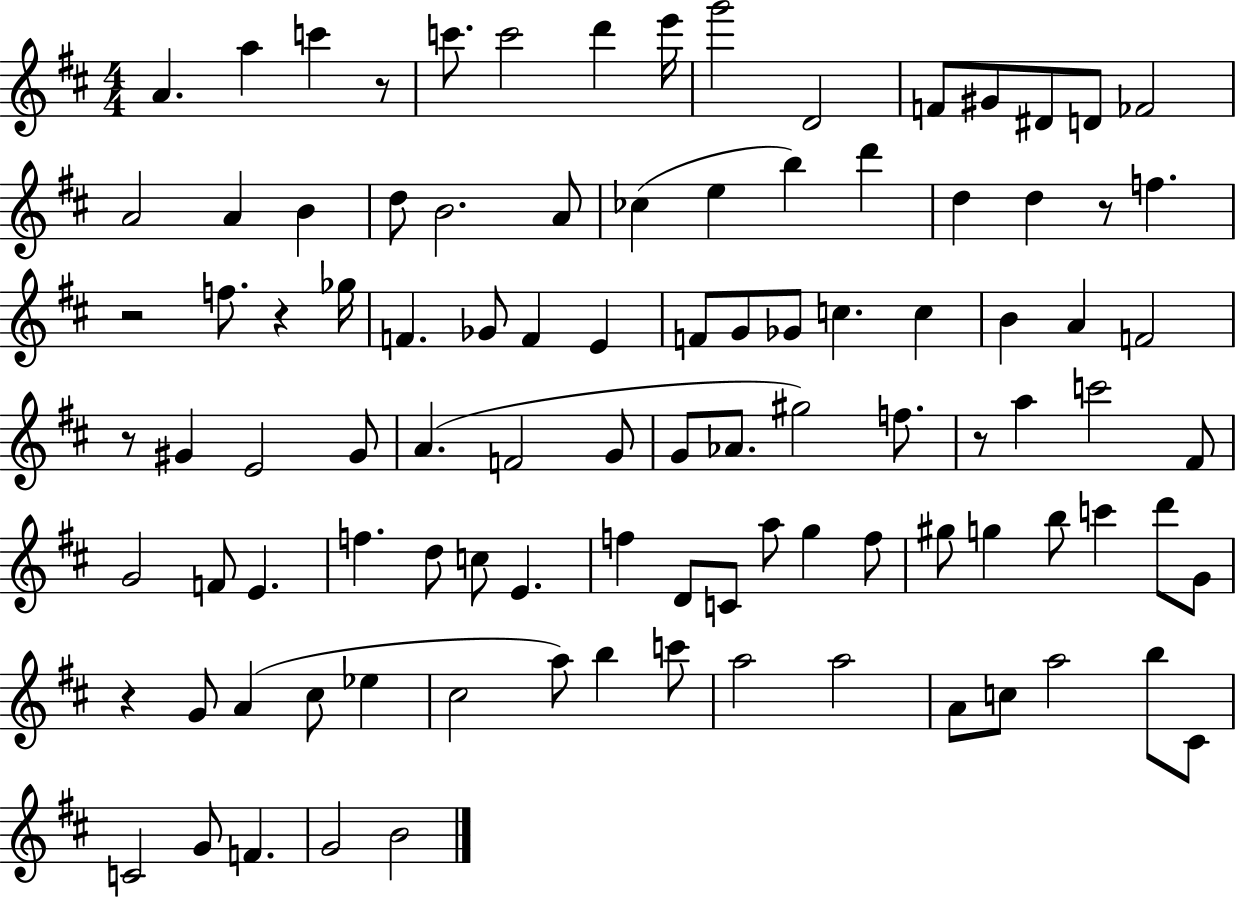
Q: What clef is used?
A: treble